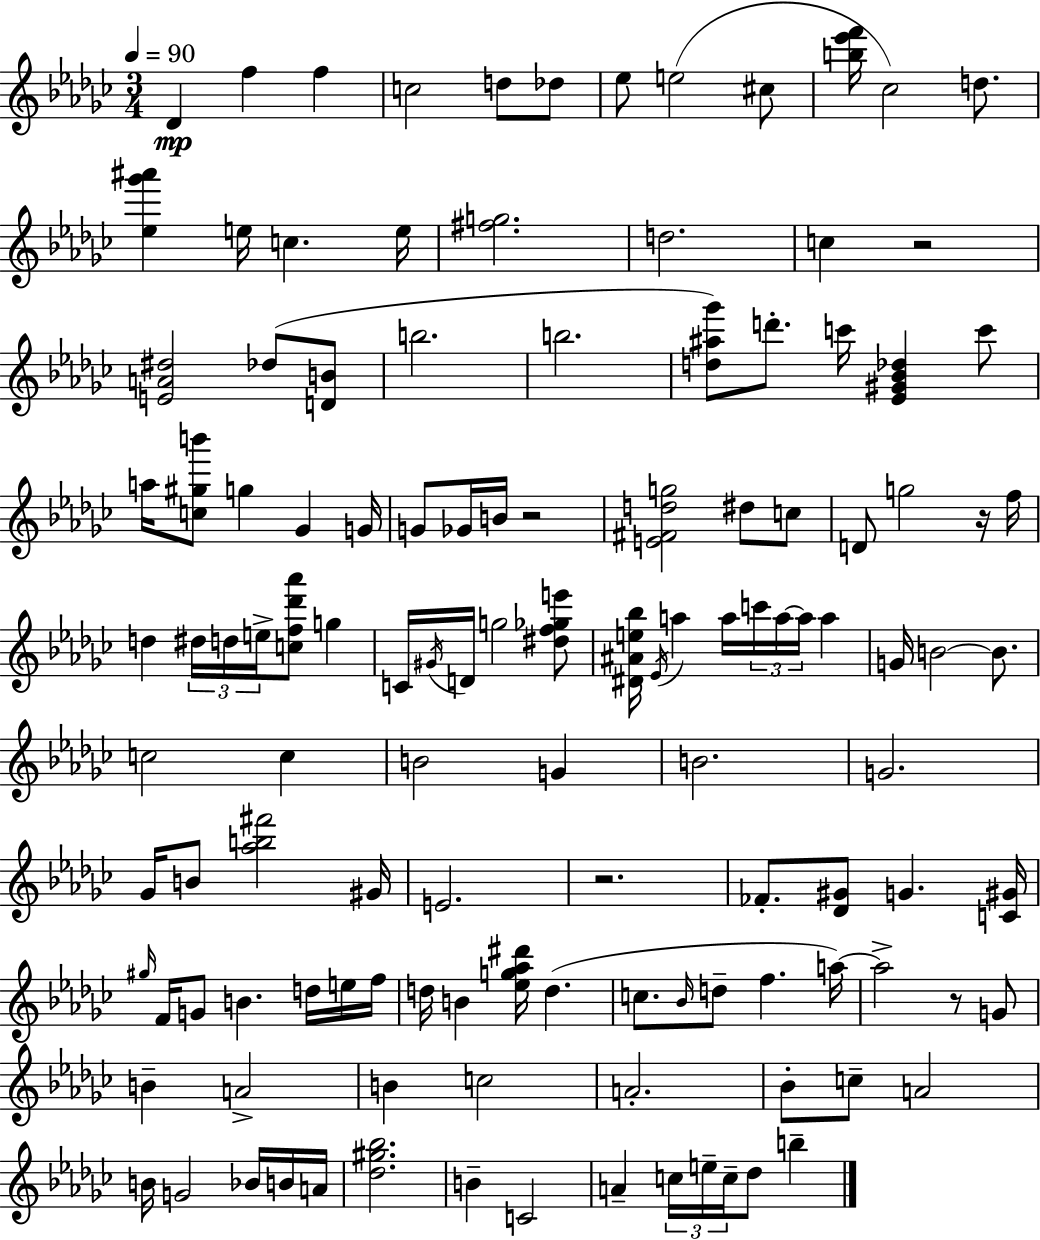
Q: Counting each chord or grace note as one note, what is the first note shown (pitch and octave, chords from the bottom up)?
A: Db4